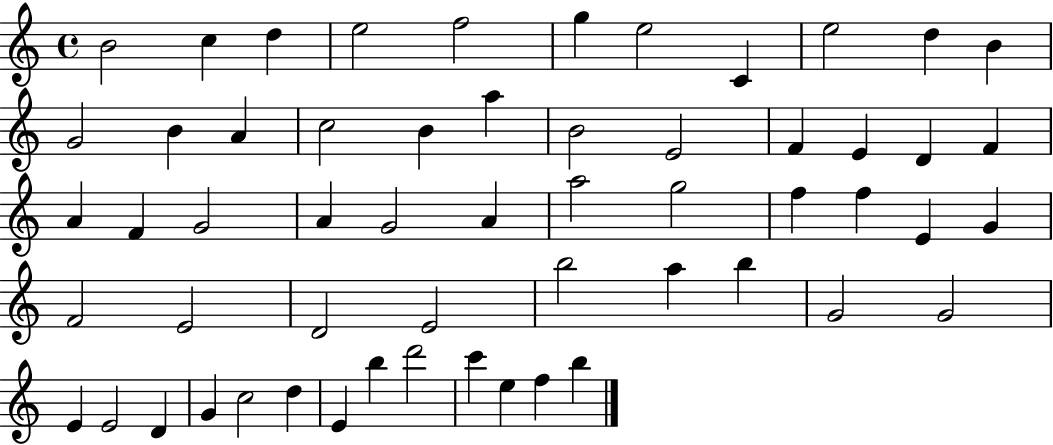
X:1
T:
M:C
L:1/8
K:C
B4 c2 d2 | e4 f4 | g2 e4 C2 | e4 d2 B2 |
G4 B2 A2 | c4 B2 a2 | B4 E4 | F2 E2 D2 F2 |
A2 F2 G4 | A2 G4 A2 | a4 g4 | f2 f2 E2 G2 |
F4 E4 | D4 E4 | b4 a2 b2 | G4 G4 |
E2 E4 D2 | G2 c4 d2 | E2 b2 d'4 | c'2 e2 f2 b2 |]